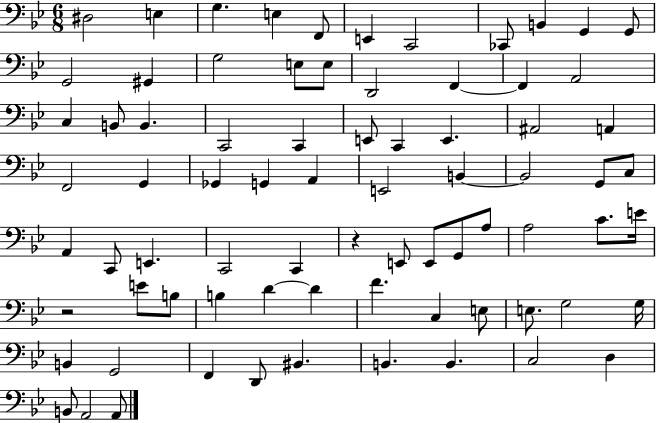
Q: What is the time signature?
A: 6/8